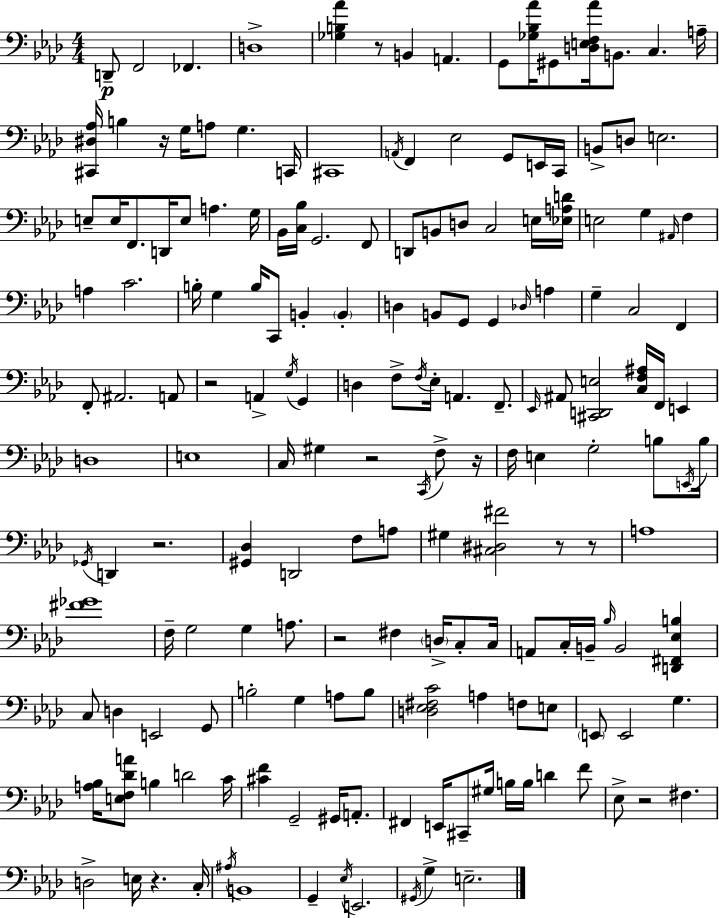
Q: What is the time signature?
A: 4/4